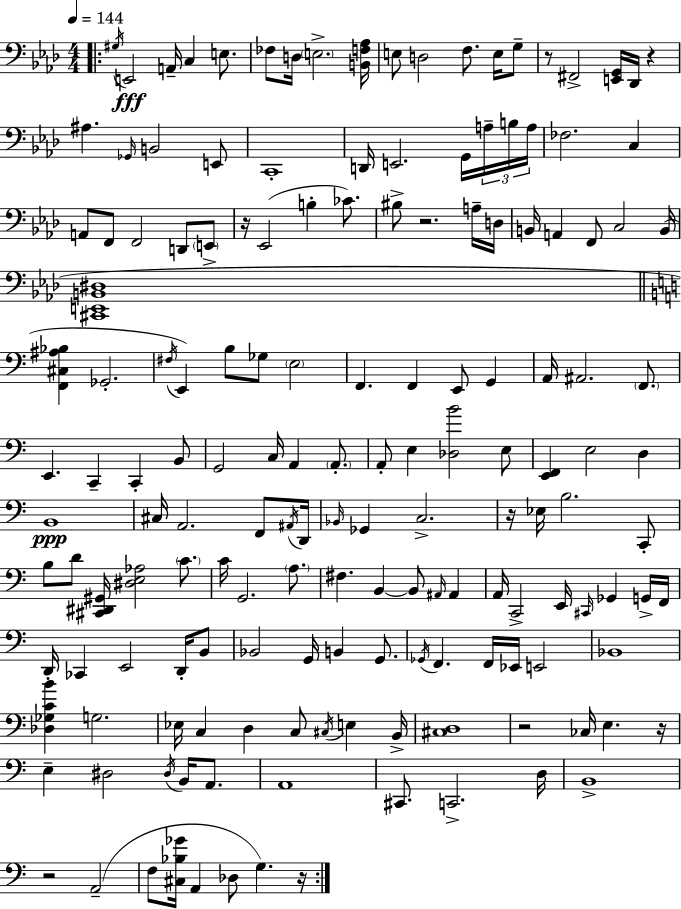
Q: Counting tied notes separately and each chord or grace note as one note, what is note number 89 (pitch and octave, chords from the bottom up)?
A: B3